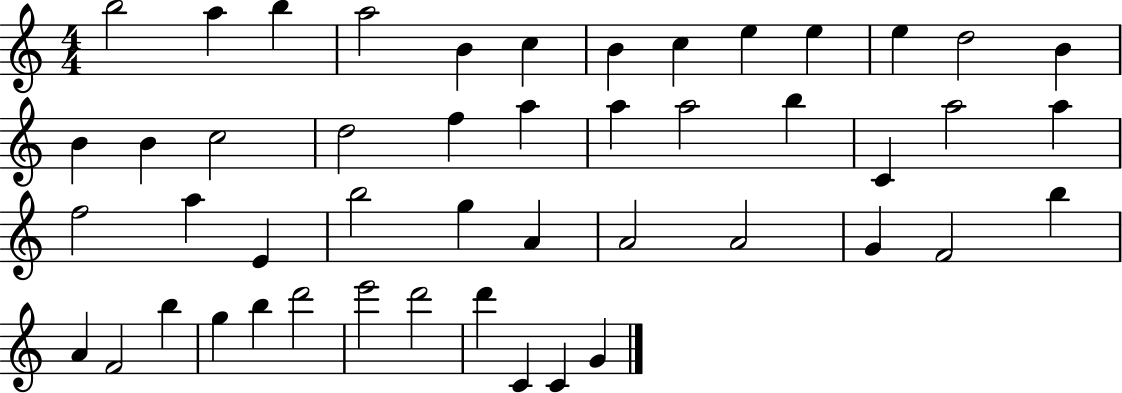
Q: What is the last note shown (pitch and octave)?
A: G4